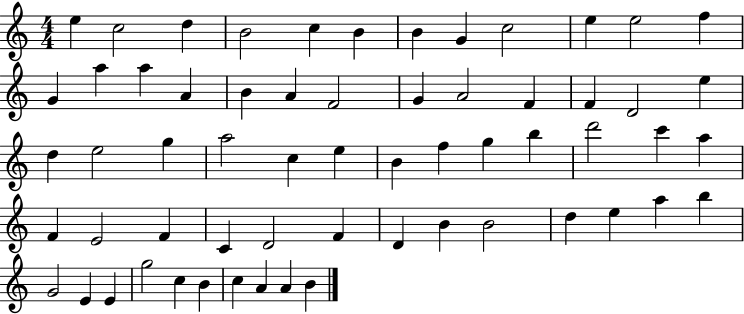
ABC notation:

X:1
T:
M:4/4
L:1/8
K:C
e2 c4 d2 | B4 c2 B2 | B2 G2 c4 | e2 e4 f2 |
G2 a2 a2 A2 | B2 A2 F4 | G2 A4 F2 | F2 D4 e2 |
d2 e4 g2 | a4 c2 e2 | B2 f2 g2 b2 | d'4 c'2 a2 |
F2 E4 F2 | C2 D4 F2 | D2 B2 B4 | d2 e2 a2 b2 |
G4 E2 E2 | g4 c2 B2 | c2 A2 A2 B2 |]